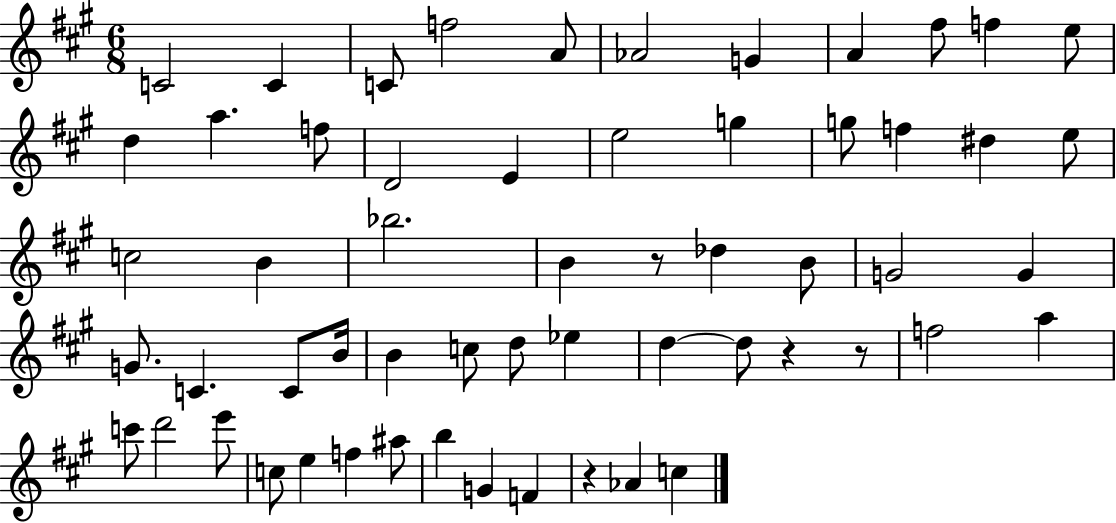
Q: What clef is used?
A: treble